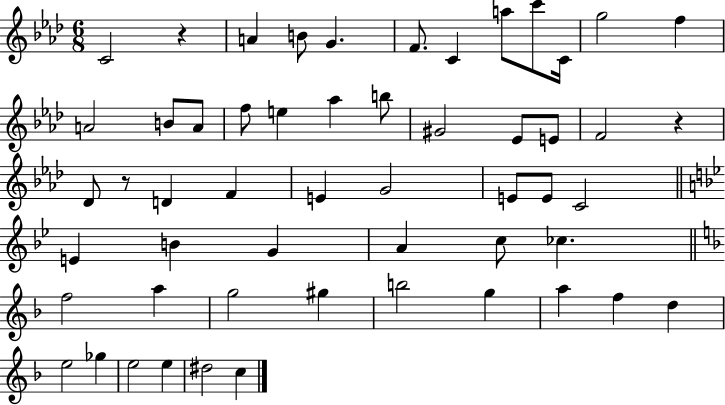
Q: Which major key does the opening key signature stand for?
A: Ab major